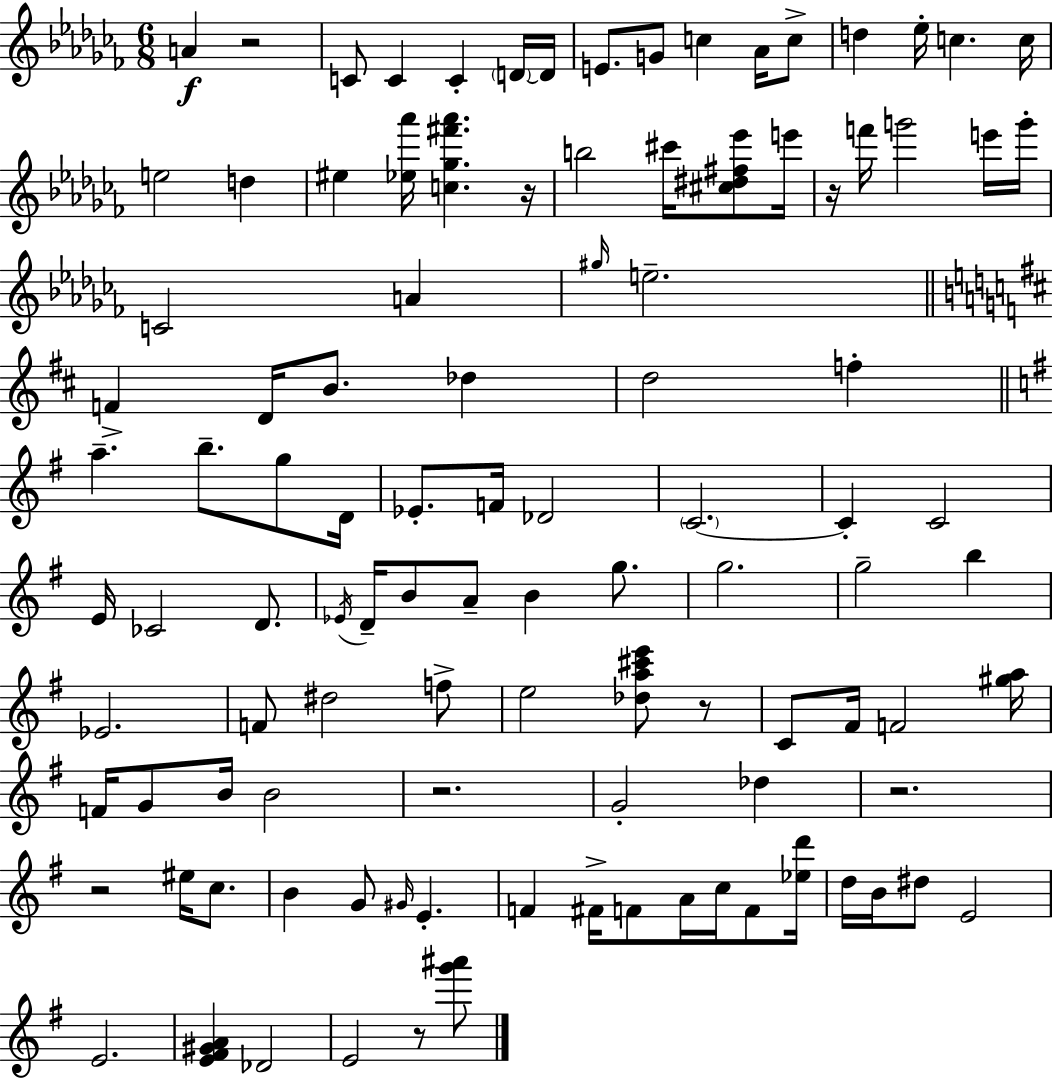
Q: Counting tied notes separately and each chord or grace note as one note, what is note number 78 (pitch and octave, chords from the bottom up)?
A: C5